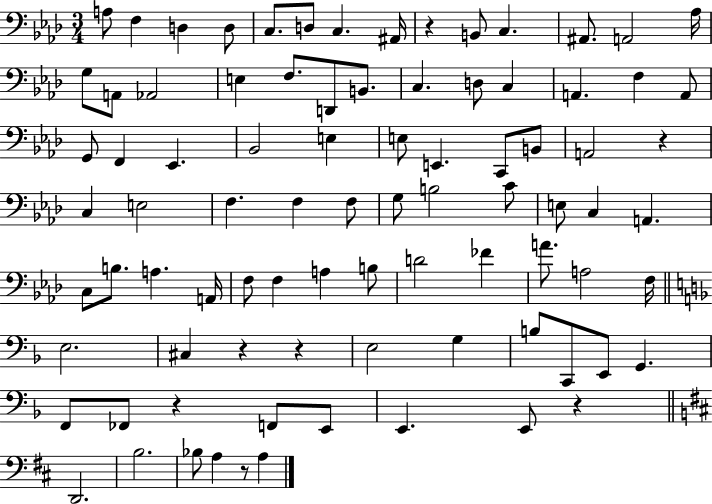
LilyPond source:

{
  \clef bass
  \numericTimeSignature
  \time 3/4
  \key aes \major
  a8 f4 d4 d8 | c8. d8 c4. ais,16 | r4 b,8 c4. | ais,8. a,2 aes16 | \break g8 a,8 aes,2 | e4 f8. d,8 b,8. | c4. d8 c4 | a,4. f4 a,8 | \break g,8 f,4 ees,4. | bes,2 e4 | e8 e,4. c,8 b,8 | a,2 r4 | \break c4 e2 | f4. f4 f8 | g8 b2 c'8 | e8 c4 a,4. | \break c8 b8. a4. a,16 | f8 f4 a4 b8 | d'2 fes'4 | a'8. a2 f16 | \break \bar "||" \break \key d \minor e2. | cis4 r4 r4 | e2 g4 | b8 c,8 e,8 g,4. | \break f,8 fes,8 r4 f,8 e,8 | e,4. e,8 r4 | \bar "||" \break \key d \major d,2. | b2. | bes8 a4 r8 a4 | \bar "|."
}